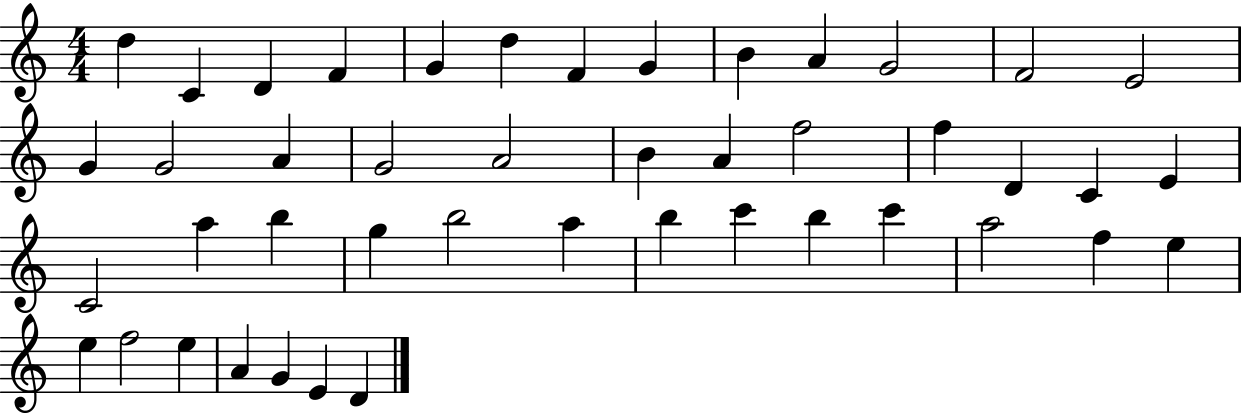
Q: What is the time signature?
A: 4/4